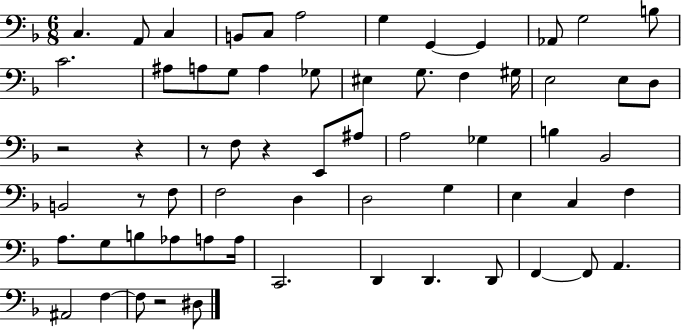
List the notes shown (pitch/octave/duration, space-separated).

C3/q. A2/e C3/q B2/e C3/e A3/h G3/q G2/q G2/q Ab2/e G3/h B3/e C4/h. A#3/e A3/e G3/e A3/q Gb3/e E#3/q G3/e. F3/q G#3/s E3/h E3/e D3/e R/h R/q R/e F3/e R/q E2/e A#3/e A3/h Gb3/q B3/q Bb2/h B2/h R/e F3/e F3/h D3/q D3/h G3/q E3/q C3/q F3/q A3/e. G3/e B3/e Ab3/e A3/e A3/s C2/h. D2/q D2/q. D2/e F2/q F2/e A2/q. A#2/h F3/q F3/e R/h D#3/e